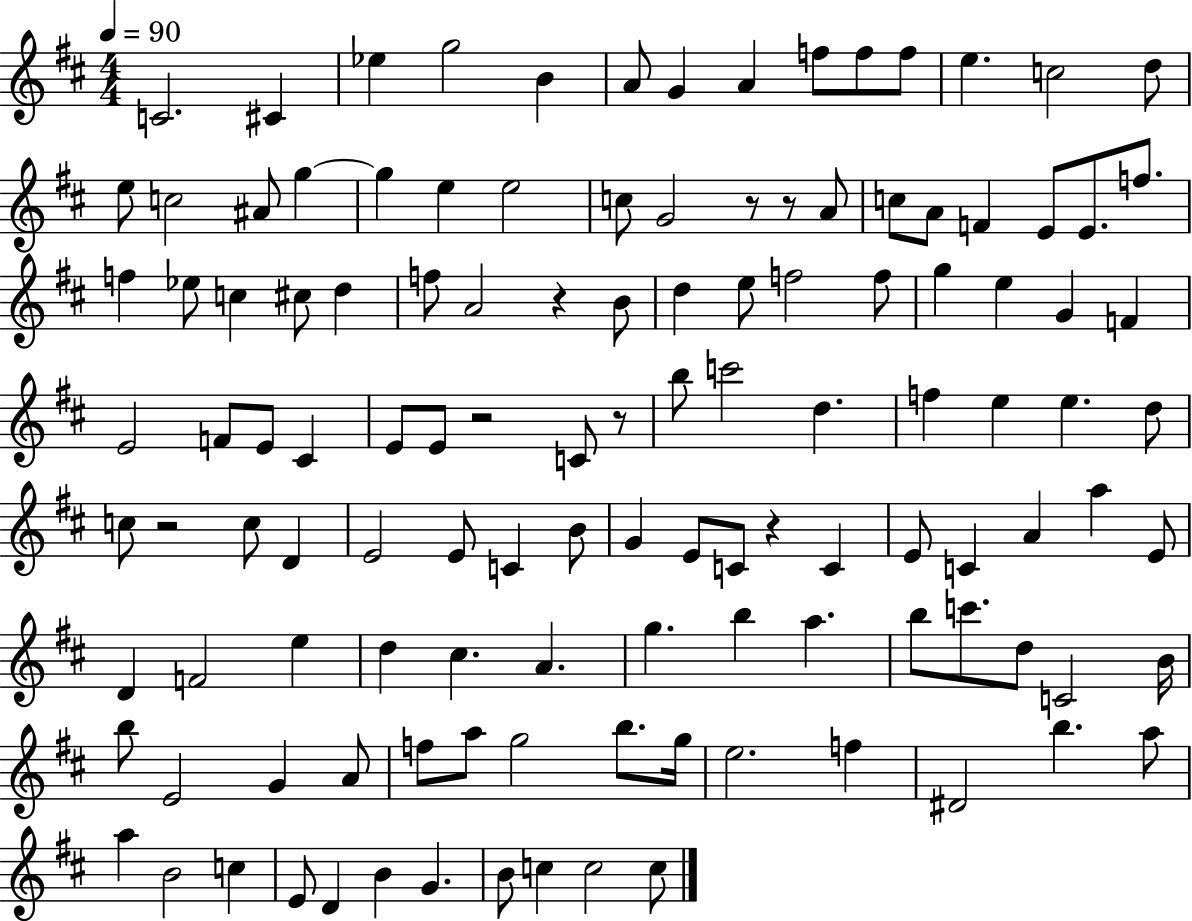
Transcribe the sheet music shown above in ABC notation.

X:1
T:
M:4/4
L:1/8
Q:1/4=90
K:D
=C6 ^C2 | _e2 g4 B2 | A G2 A2 =f =f =f | e3 =c4 d |
e =c4 ^A g2- | g2 e2 e4 | =c G4 z z A | =c A =F2 E E3/2 =f3/2 |
=f2 _e =c2 ^c d2 | =f A4 z2 B | d2 e =f4 =f | g2 e2 G2 =F2 |
E4 =F E C2 | E E z4 =C z | b =c'4 d3 | =f2 e2 e3 d |
=c z4 =c D2 | E4 E =C2 B | G2 E =C z2 =C2 | E =C2 A2 a2 E |
D2 =F4 e2 | d2 c3 A3 | g3 b2 a3 | b =c'3/2 d =C4 B/2 |
b E4 G2 A | =f a g4 b3/2 g/2 | e6 =f2 | ^D4 b3 a |
a2 B4 =c2 | E D2 B2 G3 | B =c2 =c4 =c |]